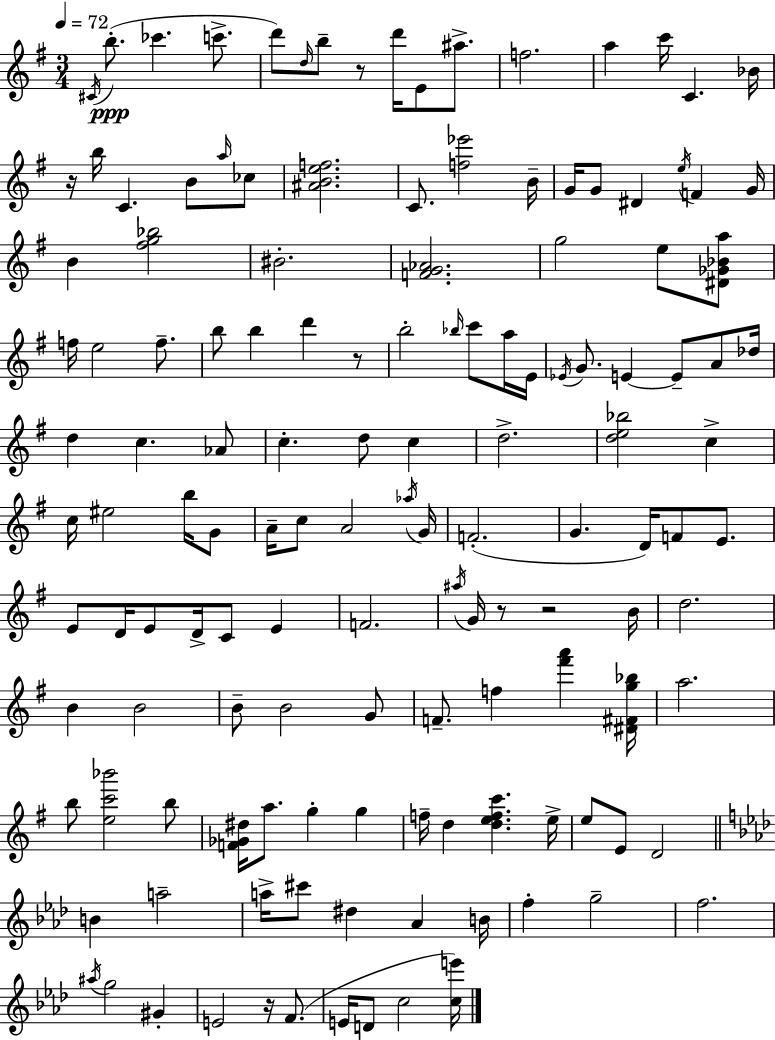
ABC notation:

X:1
T:
M:3/4
L:1/8
Q:1/4=72
K:Em
{/^C/2} (!ppp!.b3/2 _c'3 !accent!=c'3/2 | d') {d/2} !tenuto!b z d'/2 E !accent!^a3/2 | =f6 | a2 c'/2 C3 _B/2 |
z/2 b/2 C3 B {a/2} _c | [^ABe=f]6 | C3/2 [=f_e']4 !tenuto!B/2 | G/2 G ^D2 {/e/2} =F2 G/2 |
B2 [fg_b]4 | .^B6 | [=FG_A]6 | g4 e [^D_G_Ba] |
=f/2 e4 !tenuto!=f3/2 | b b2 d'2 z | .b4 {_b/2} c' a/2 E/2 | {/_E/2} G3/2 =E2- !tenuto!=E A _d/2 |
d2 c3 _A | .c3 d c2 | !accent!d6 | [de_b]4 !accent!c2 |
c/2 ^e4 b/2 G | !tenuto!A/2 c A4 {/_a/2} G/2 | (.=F6 | G3 D/2) =F E3/2 |
E D/2 E !accent!D/2 C E2 | =F6 | {/^a/2} G/2 z z4 B/2 | d6 |
B2 B4 | !tenuto!B B4 G | !tenuto!=F3/2 =f2 [^f'a']2 [^D^Fg_b]/2 | a6 |
b [ec'_b']4 =b | [=F_G^d]/2 a3/2 .=g2 =g2 | !tenuto!=f/2 d2 [de=fc']3 !accent!e/2 | e E D4 ||
K:Ab
=B2 !tenuto!=a4 | !accent!=a/2 ^c' ^d2 _A2 =B/2 | .f2 !tenuto!g4 | f6 |
{/^a/2} g4 .^G2 | =E4 z/2 (F3/2 | =E/2 =D c4 [c=e']/2) |]